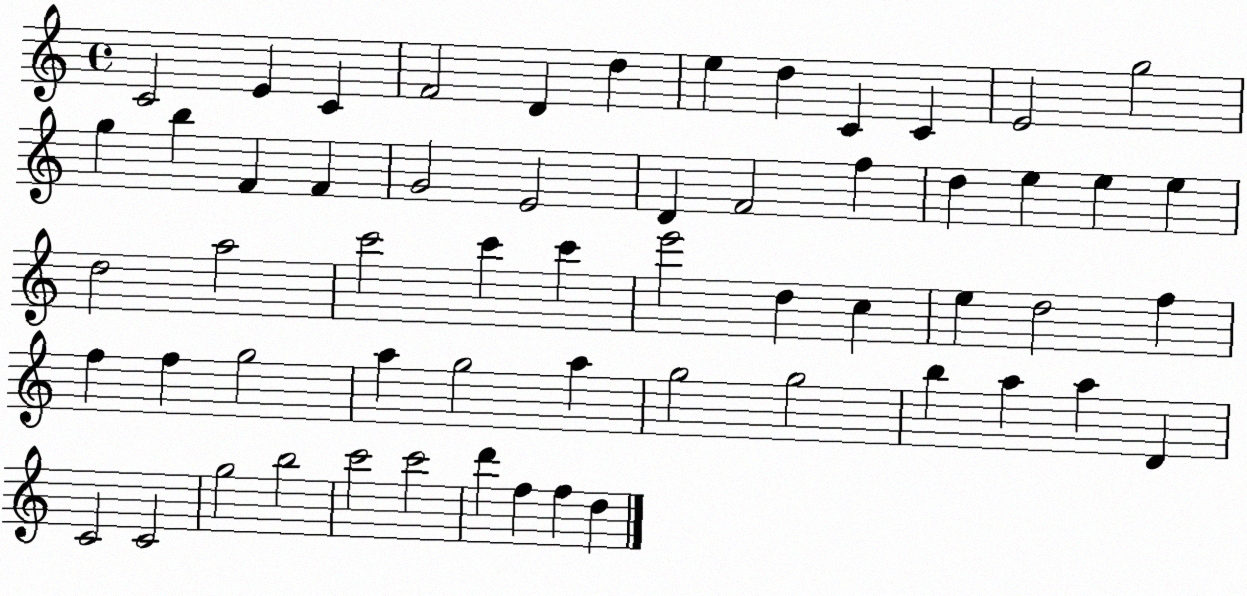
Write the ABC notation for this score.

X:1
T:
M:C
L:1/8
K:C
C4 E2 C2 | F4 D2 d2 | e2 d2 C2 C2 | E4 g4 |
g2 b2 F2 F2 | G4 E4 | D2 F4 f2 | d2 e2 e2 e2 |
d4 a4 | c'4 c'2 c'2 | e'4 d2 c2 | e2 d4 f2 |
f2 f2 g4 | a2 g4 a2 | g4 g4 | b2 a2 a2 D2 |
C4 C4 | g4 b4 | c'4 c'4 | d'2 f2 f2 d2 |]